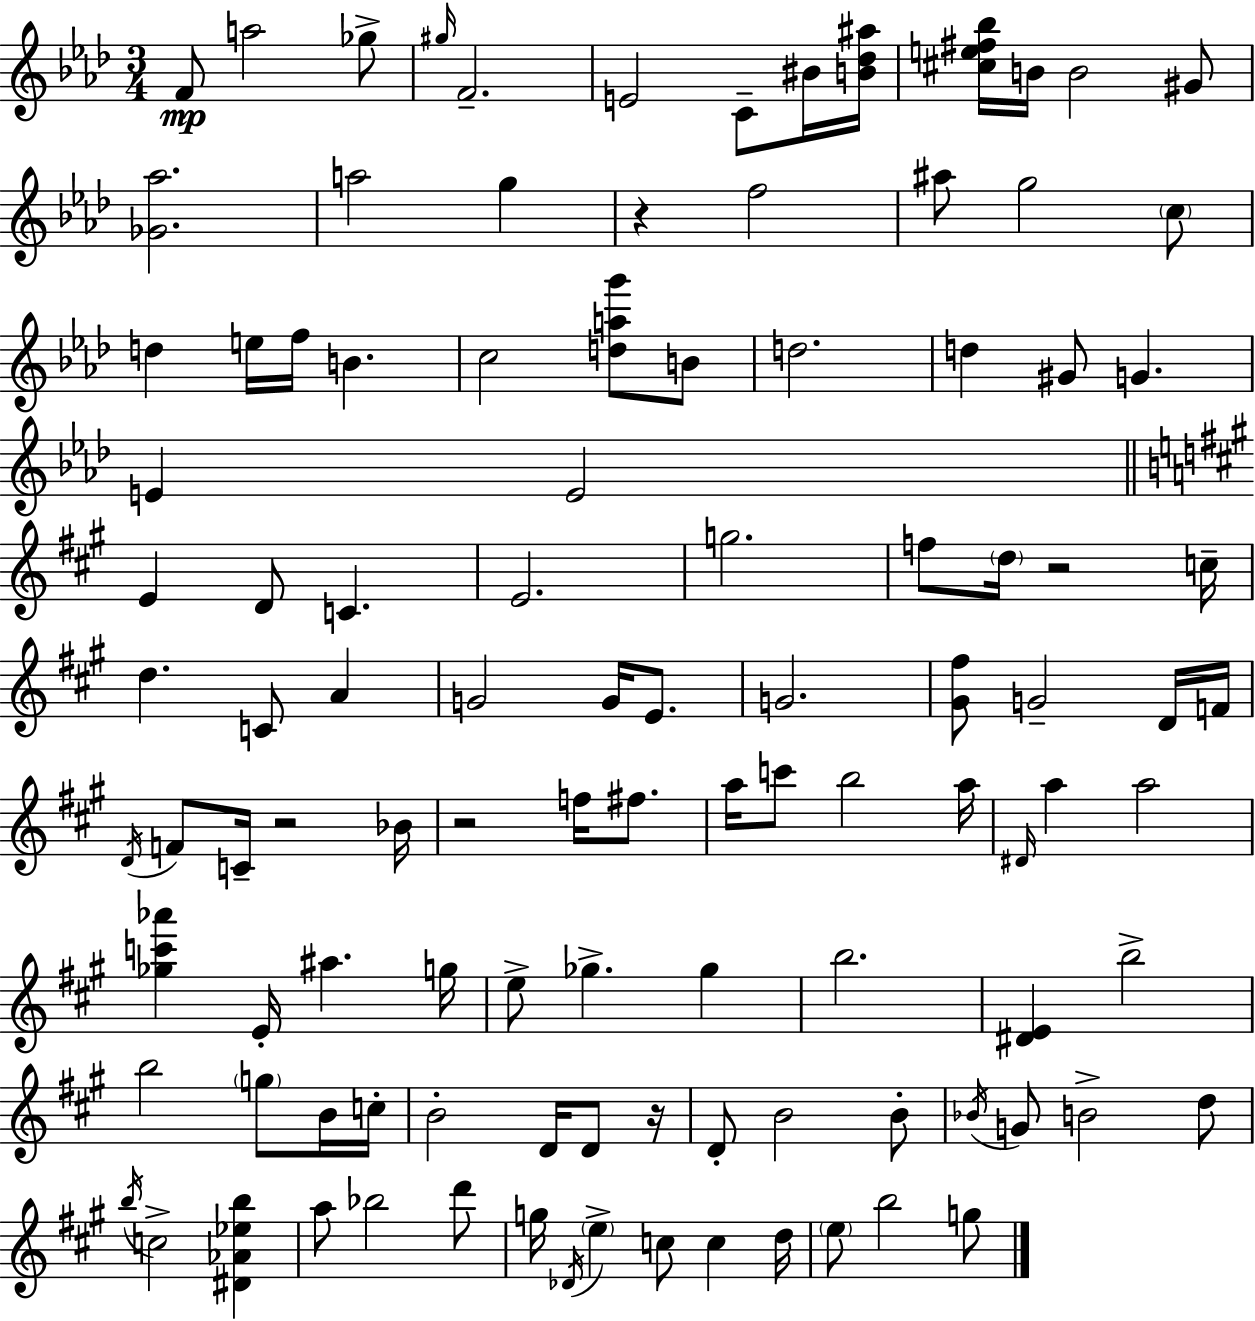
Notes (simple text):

F4/e A5/h Gb5/e {G#5/s} F4/h. E4/h C4/e B#4/s [B4,Db5,A#5]/s [C#5,E5,F#5,Bb5]/s B4/s B4/h G#4/e [Gb4,Ab5]/h. A5/h G5/q R/q F5/h A#5/e G5/h C5/e D5/q E5/s F5/s B4/q. C5/h [D5,A5,G6]/e B4/e D5/h. D5/q G#4/e G4/q. E4/q E4/h E4/q D4/e C4/q. E4/h. G5/h. F5/e D5/s R/h C5/s D5/q. C4/e A4/q G4/h G4/s E4/e. G4/h. [G#4,F#5]/e G4/h D4/s F4/s {D4/s} F4/e C4/s R/h Bb4/s R/h F5/s F#5/e. A5/s C6/e B5/h A5/s {D#4/s} A5/q A5/h [Gb5,C6,Ab6]/q E4/s A#5/q. G5/s E5/e Gb5/q. Gb5/q B5/h. [D#4,E4]/q B5/h B5/h G5/e B4/s C5/s B4/h D4/s D4/e R/s D4/e B4/h B4/e {Bb4/s} G4/e B4/h D5/e {B5/s} C5/h [D#4,Ab4,Eb5,B5]/q A5/e Bb5/h D6/e G5/s {Db4/s} E5/q C5/e C5/q D5/s E5/e B5/h G5/e